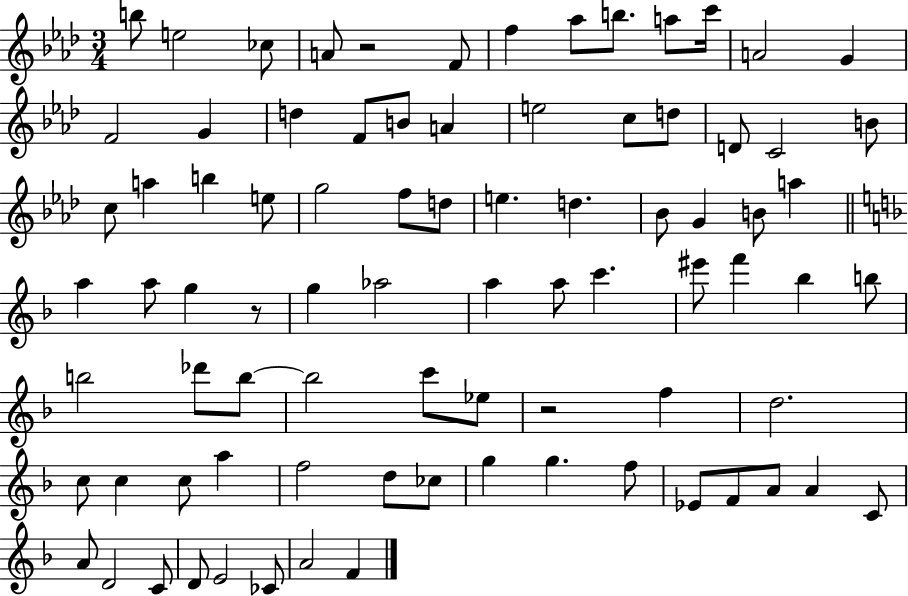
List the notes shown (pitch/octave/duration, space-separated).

B5/e E5/h Cb5/e A4/e R/h F4/e F5/q Ab5/e B5/e. A5/e C6/s A4/h G4/q F4/h G4/q D5/q F4/e B4/e A4/q E5/h C5/e D5/e D4/e C4/h B4/e C5/e A5/q B5/q E5/e G5/h F5/e D5/e E5/q. D5/q. Bb4/e G4/q B4/e A5/q A5/q A5/e G5/q R/e G5/q Ab5/h A5/q A5/e C6/q. E#6/e F6/q Bb5/q B5/e B5/h Db6/e B5/e B5/h C6/e Eb5/e R/h F5/q D5/h. C5/e C5/q C5/e A5/q F5/h D5/e Cb5/e G5/q G5/q. F5/e Eb4/e F4/e A4/e A4/q C4/e A4/e D4/h C4/e D4/e E4/h Cb4/e A4/h F4/q